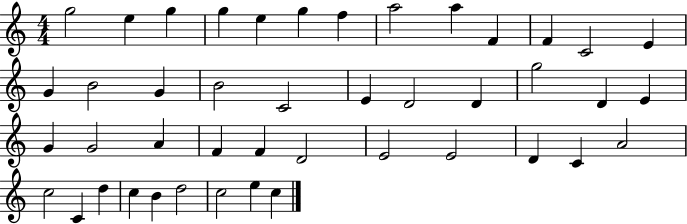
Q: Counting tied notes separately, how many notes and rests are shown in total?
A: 44